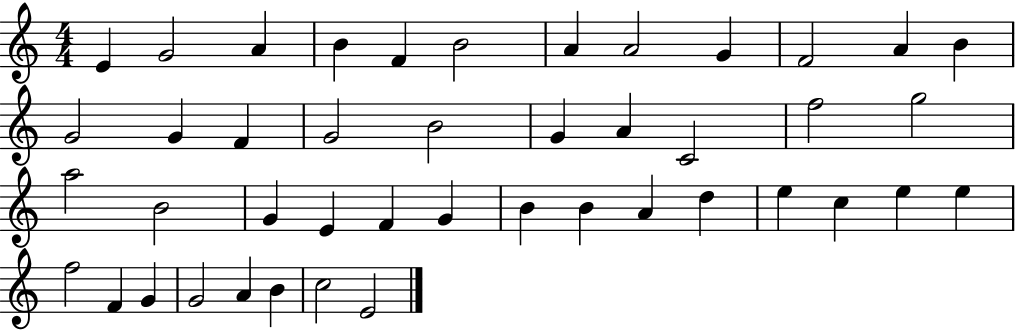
E4/q G4/h A4/q B4/q F4/q B4/h A4/q A4/h G4/q F4/h A4/q B4/q G4/h G4/q F4/q G4/h B4/h G4/q A4/q C4/h F5/h G5/h A5/h B4/h G4/q E4/q F4/q G4/q B4/q B4/q A4/q D5/q E5/q C5/q E5/q E5/q F5/h F4/q G4/q G4/h A4/q B4/q C5/h E4/h